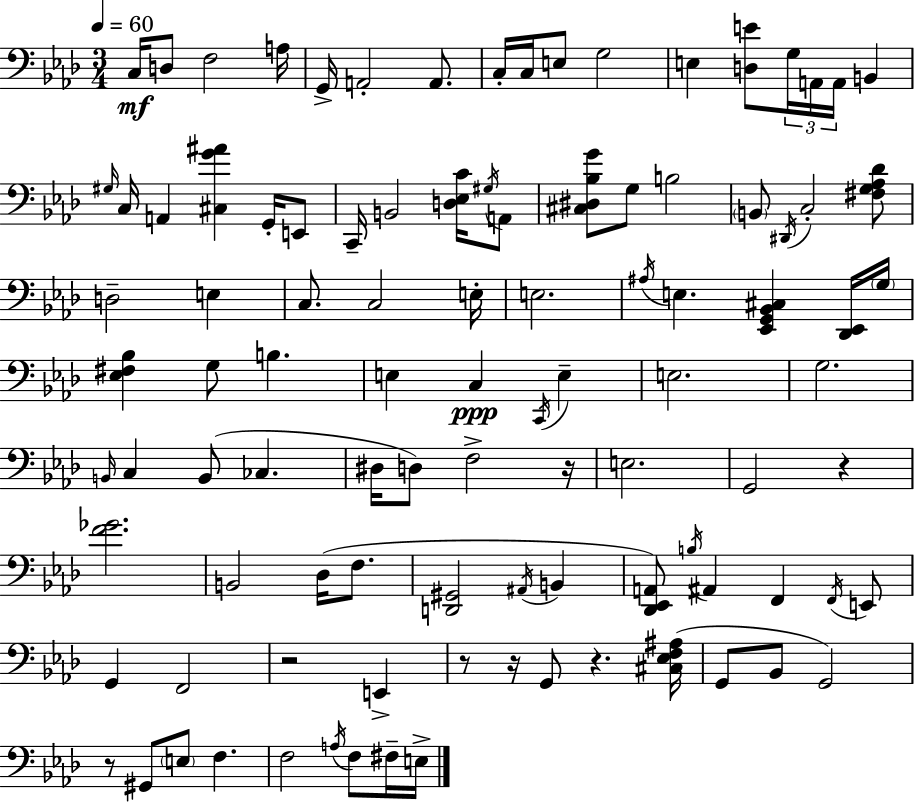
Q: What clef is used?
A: bass